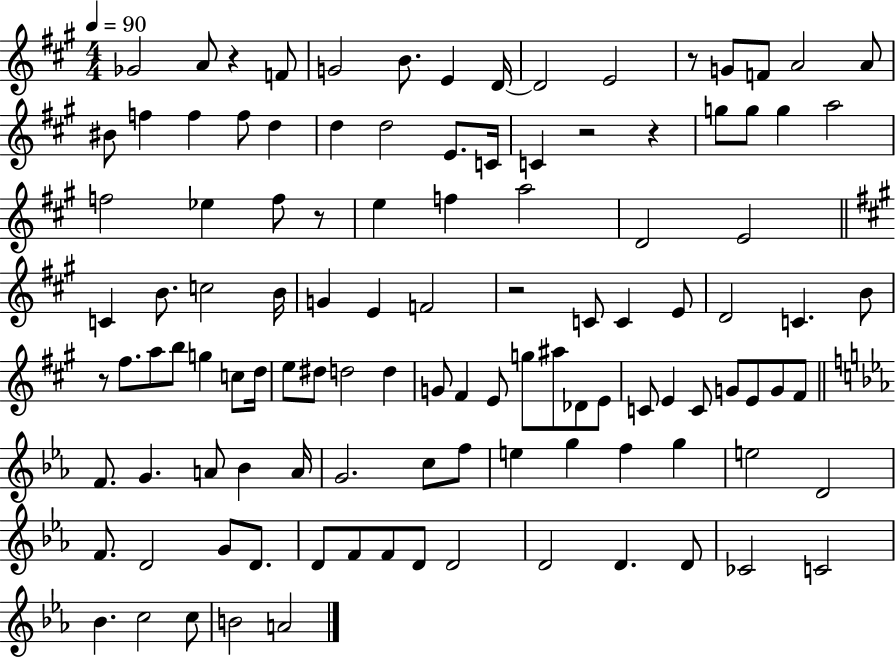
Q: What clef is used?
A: treble